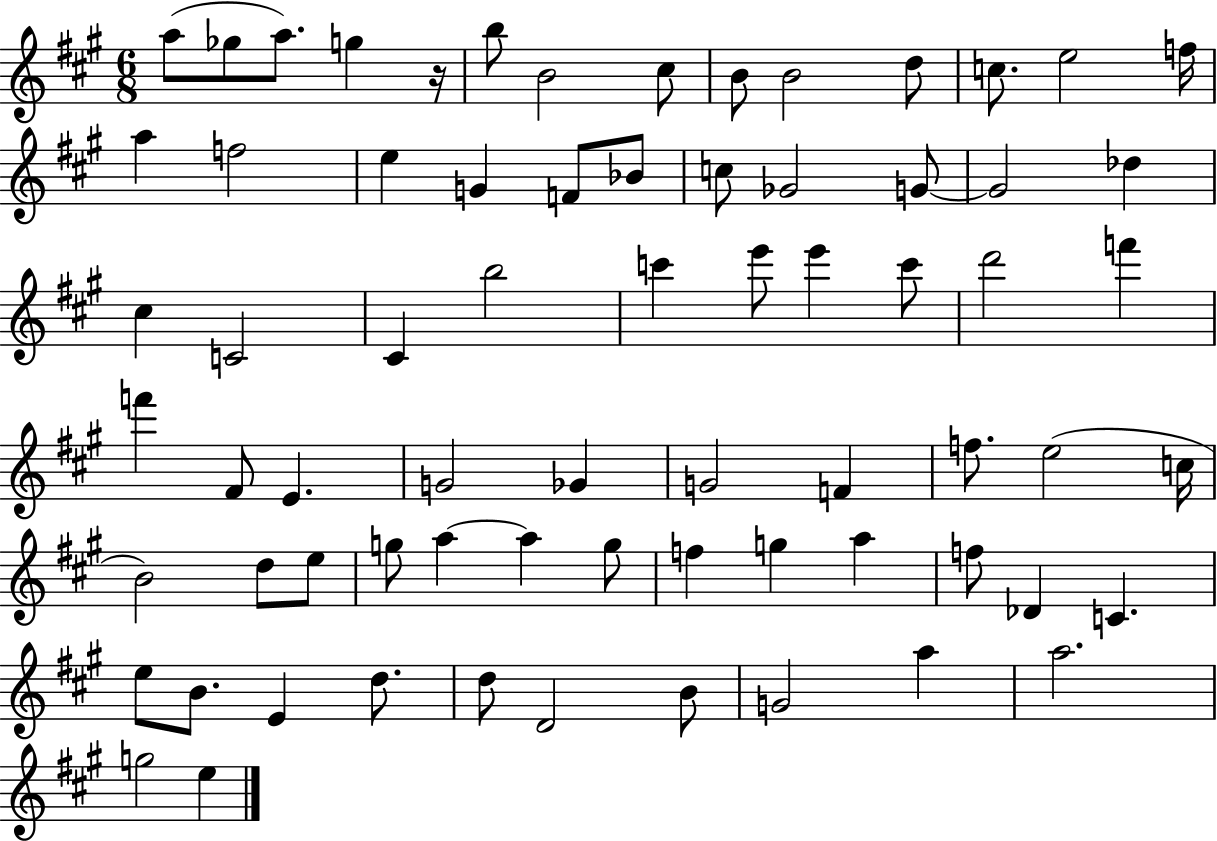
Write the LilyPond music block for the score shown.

{
  \clef treble
  \numericTimeSignature
  \time 6/8
  \key a \major
  a''8( ges''8 a''8.) g''4 r16 | b''8 b'2 cis''8 | b'8 b'2 d''8 | c''8. e''2 f''16 | \break a''4 f''2 | e''4 g'4 f'8 bes'8 | c''8 ges'2 g'8~ | g'2 des''4 | \break cis''4 c'2 | cis'4 b''2 | c'''4 e'''8 e'''4 c'''8 | d'''2 f'''4 | \break f'''4 fis'8 e'4. | g'2 ges'4 | g'2 f'4 | f''8. e''2( c''16 | \break b'2) d''8 e''8 | g''8 a''4~ a''4 g''8 | f''4 g''4 a''4 | f''8 des'4 c'4. | \break e''8 b'8. e'4 d''8. | d''8 d'2 b'8 | g'2 a''4 | a''2. | \break g''2 e''4 | \bar "|."
}